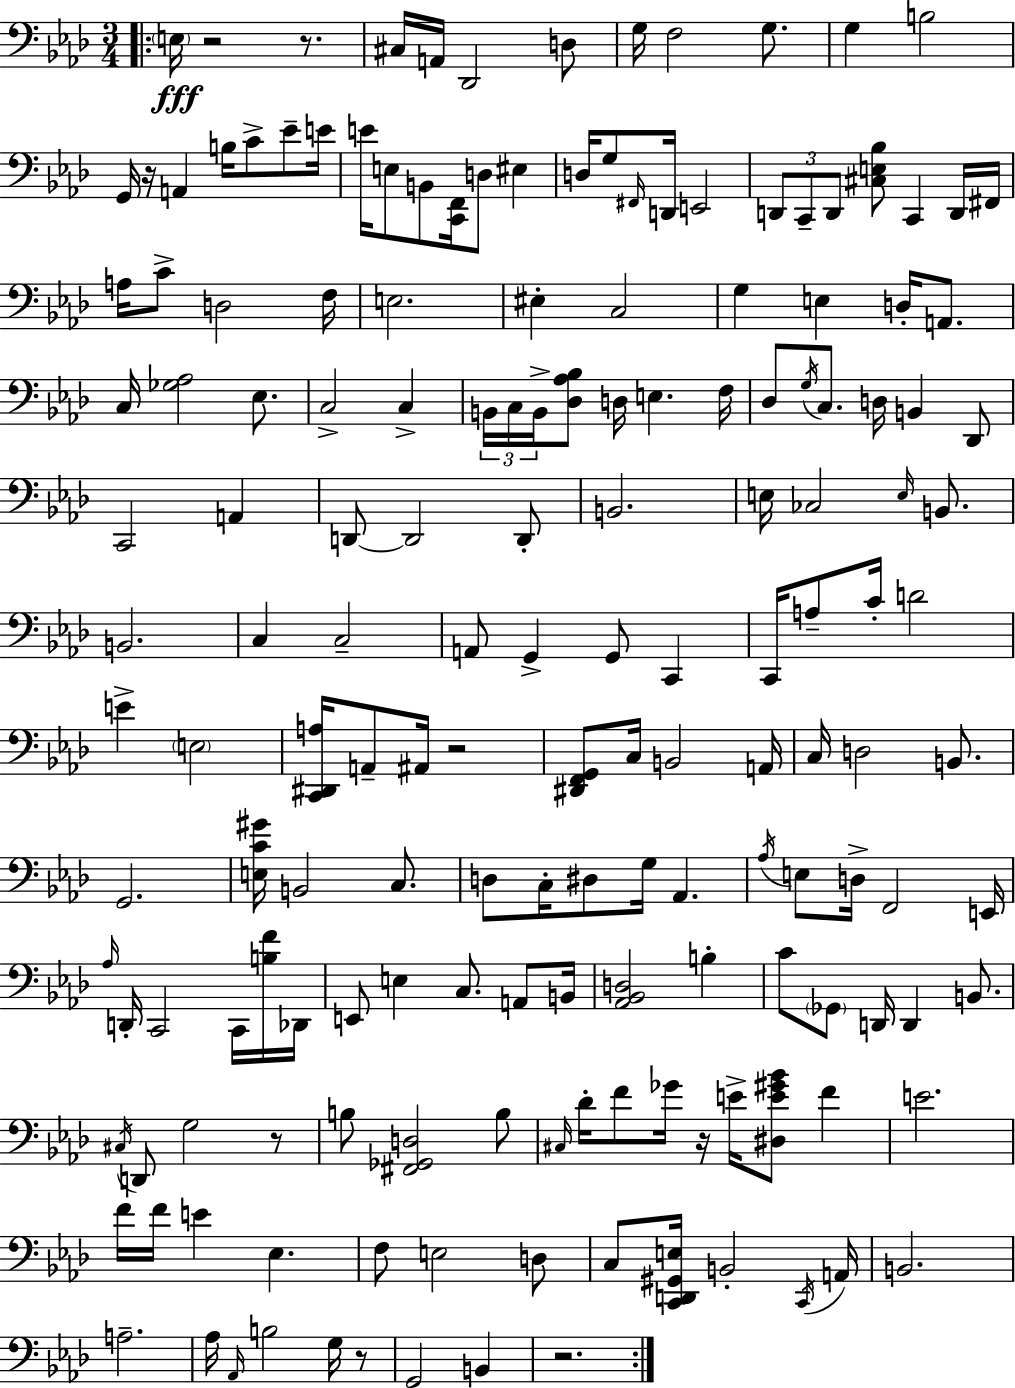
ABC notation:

X:1
T:
M:3/4
L:1/8
K:Ab clef=bass
|: !fff!=E,/2 z4 z3/2 | ^C,/2 =A,,/2 D,,4 =D, | G,/2 F,4 G,3/2 | G,2 =B,4 |
G,,/2 z/2 =A,,2 =B,/2 !accent!C !tenuto!E =E/2 | =E/2 =E, =B,, [C,,F,,]/2 =D, ^E,2 | =D,/2 G, {^F,,/2} =D,,/2 =E,,4 | (3=D,, !tenuto!C,, =D,, [^C,=E,B,] =C,,2 =D,,/2 ^F,,/2 |
=A,/2 !accent!C =D,4 F,/2 | =E,6 | .^E,2 C,4 | G,2 =E,2 .=D,/2 =A,,3/2 |
C,/2 [_G,A,]4 E,3/2 | !accent!C,4 !accent!C,2 | (3=B,,/2 C,/2 !accent!=B,,/2 [D,A,_B,] =D,/2 =E,3 F,/2 | D, {/G,/2} C,3/2 =D,/2 =B,,2 _D,, |
C,,4 =A,,2 | =D,,- =D,,4 .=D,, | =B,,6 | =E,/2 _C,4 {=E,/2} =B,,3/2 |
=B,,6 | C,2 !tenuto!C,4 | =A,, !accent!G,,2 G,, C,,2 | C,,/2 !tenuto!=A, .C/2 =D4 |
!accent!=E2 =E,4 | [C,,^D,,=A,]/2 !tenuto!=A,, ^A,,/2 z4 | [^D,,F,,G,,] C,/2 =B,,4 =A,,/2 | C,/2 =D,4 =B,,3/2 |
G,,6 | [=E,C^G]/2 =B,,4 C,3/2 | =D, .C,/2 ^D, G,/2 A,,3 | {/A,/2} =E, !accent!=D,/2 F,,4 =E,,/2 |
{A,/2} .=D,,/2 C,,4 C,,/2 [=B,F]/2 _D,,/2 | =E,, =E,2 C,3/2 =A,, =B,,/2 | [A,,B,,=D,]4 .=B,2 | C _G,, =D,,/2 =D,,2 =B,,3/2 |
{/^C,/2} =D,, G,4 z | =B, [^F,,_G,,=D,]4 =B, | {^C,/2} .D/2 F _G/2 z/2 !accent!=E/2 [^D,=E^GB] F2 | =E6 |
F/2 F/2 =E2 _E,3 | F, =E,4 =D, | C, [C,,=D,,^G,,=E,]/2 .=B,,4 {/C,,/2} =A,,/2 | =B,,6 |
!tenuto!=A,6 | A,/2 {A,,/2} =B,4 G,/2 z | G,,4 =B,,2 | z6 :|